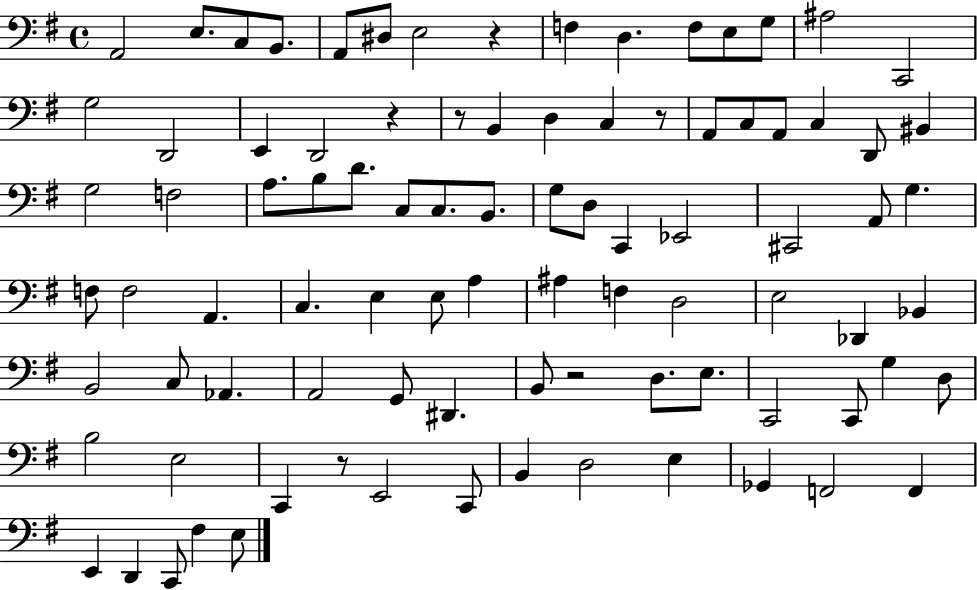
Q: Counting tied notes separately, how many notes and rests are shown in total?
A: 90